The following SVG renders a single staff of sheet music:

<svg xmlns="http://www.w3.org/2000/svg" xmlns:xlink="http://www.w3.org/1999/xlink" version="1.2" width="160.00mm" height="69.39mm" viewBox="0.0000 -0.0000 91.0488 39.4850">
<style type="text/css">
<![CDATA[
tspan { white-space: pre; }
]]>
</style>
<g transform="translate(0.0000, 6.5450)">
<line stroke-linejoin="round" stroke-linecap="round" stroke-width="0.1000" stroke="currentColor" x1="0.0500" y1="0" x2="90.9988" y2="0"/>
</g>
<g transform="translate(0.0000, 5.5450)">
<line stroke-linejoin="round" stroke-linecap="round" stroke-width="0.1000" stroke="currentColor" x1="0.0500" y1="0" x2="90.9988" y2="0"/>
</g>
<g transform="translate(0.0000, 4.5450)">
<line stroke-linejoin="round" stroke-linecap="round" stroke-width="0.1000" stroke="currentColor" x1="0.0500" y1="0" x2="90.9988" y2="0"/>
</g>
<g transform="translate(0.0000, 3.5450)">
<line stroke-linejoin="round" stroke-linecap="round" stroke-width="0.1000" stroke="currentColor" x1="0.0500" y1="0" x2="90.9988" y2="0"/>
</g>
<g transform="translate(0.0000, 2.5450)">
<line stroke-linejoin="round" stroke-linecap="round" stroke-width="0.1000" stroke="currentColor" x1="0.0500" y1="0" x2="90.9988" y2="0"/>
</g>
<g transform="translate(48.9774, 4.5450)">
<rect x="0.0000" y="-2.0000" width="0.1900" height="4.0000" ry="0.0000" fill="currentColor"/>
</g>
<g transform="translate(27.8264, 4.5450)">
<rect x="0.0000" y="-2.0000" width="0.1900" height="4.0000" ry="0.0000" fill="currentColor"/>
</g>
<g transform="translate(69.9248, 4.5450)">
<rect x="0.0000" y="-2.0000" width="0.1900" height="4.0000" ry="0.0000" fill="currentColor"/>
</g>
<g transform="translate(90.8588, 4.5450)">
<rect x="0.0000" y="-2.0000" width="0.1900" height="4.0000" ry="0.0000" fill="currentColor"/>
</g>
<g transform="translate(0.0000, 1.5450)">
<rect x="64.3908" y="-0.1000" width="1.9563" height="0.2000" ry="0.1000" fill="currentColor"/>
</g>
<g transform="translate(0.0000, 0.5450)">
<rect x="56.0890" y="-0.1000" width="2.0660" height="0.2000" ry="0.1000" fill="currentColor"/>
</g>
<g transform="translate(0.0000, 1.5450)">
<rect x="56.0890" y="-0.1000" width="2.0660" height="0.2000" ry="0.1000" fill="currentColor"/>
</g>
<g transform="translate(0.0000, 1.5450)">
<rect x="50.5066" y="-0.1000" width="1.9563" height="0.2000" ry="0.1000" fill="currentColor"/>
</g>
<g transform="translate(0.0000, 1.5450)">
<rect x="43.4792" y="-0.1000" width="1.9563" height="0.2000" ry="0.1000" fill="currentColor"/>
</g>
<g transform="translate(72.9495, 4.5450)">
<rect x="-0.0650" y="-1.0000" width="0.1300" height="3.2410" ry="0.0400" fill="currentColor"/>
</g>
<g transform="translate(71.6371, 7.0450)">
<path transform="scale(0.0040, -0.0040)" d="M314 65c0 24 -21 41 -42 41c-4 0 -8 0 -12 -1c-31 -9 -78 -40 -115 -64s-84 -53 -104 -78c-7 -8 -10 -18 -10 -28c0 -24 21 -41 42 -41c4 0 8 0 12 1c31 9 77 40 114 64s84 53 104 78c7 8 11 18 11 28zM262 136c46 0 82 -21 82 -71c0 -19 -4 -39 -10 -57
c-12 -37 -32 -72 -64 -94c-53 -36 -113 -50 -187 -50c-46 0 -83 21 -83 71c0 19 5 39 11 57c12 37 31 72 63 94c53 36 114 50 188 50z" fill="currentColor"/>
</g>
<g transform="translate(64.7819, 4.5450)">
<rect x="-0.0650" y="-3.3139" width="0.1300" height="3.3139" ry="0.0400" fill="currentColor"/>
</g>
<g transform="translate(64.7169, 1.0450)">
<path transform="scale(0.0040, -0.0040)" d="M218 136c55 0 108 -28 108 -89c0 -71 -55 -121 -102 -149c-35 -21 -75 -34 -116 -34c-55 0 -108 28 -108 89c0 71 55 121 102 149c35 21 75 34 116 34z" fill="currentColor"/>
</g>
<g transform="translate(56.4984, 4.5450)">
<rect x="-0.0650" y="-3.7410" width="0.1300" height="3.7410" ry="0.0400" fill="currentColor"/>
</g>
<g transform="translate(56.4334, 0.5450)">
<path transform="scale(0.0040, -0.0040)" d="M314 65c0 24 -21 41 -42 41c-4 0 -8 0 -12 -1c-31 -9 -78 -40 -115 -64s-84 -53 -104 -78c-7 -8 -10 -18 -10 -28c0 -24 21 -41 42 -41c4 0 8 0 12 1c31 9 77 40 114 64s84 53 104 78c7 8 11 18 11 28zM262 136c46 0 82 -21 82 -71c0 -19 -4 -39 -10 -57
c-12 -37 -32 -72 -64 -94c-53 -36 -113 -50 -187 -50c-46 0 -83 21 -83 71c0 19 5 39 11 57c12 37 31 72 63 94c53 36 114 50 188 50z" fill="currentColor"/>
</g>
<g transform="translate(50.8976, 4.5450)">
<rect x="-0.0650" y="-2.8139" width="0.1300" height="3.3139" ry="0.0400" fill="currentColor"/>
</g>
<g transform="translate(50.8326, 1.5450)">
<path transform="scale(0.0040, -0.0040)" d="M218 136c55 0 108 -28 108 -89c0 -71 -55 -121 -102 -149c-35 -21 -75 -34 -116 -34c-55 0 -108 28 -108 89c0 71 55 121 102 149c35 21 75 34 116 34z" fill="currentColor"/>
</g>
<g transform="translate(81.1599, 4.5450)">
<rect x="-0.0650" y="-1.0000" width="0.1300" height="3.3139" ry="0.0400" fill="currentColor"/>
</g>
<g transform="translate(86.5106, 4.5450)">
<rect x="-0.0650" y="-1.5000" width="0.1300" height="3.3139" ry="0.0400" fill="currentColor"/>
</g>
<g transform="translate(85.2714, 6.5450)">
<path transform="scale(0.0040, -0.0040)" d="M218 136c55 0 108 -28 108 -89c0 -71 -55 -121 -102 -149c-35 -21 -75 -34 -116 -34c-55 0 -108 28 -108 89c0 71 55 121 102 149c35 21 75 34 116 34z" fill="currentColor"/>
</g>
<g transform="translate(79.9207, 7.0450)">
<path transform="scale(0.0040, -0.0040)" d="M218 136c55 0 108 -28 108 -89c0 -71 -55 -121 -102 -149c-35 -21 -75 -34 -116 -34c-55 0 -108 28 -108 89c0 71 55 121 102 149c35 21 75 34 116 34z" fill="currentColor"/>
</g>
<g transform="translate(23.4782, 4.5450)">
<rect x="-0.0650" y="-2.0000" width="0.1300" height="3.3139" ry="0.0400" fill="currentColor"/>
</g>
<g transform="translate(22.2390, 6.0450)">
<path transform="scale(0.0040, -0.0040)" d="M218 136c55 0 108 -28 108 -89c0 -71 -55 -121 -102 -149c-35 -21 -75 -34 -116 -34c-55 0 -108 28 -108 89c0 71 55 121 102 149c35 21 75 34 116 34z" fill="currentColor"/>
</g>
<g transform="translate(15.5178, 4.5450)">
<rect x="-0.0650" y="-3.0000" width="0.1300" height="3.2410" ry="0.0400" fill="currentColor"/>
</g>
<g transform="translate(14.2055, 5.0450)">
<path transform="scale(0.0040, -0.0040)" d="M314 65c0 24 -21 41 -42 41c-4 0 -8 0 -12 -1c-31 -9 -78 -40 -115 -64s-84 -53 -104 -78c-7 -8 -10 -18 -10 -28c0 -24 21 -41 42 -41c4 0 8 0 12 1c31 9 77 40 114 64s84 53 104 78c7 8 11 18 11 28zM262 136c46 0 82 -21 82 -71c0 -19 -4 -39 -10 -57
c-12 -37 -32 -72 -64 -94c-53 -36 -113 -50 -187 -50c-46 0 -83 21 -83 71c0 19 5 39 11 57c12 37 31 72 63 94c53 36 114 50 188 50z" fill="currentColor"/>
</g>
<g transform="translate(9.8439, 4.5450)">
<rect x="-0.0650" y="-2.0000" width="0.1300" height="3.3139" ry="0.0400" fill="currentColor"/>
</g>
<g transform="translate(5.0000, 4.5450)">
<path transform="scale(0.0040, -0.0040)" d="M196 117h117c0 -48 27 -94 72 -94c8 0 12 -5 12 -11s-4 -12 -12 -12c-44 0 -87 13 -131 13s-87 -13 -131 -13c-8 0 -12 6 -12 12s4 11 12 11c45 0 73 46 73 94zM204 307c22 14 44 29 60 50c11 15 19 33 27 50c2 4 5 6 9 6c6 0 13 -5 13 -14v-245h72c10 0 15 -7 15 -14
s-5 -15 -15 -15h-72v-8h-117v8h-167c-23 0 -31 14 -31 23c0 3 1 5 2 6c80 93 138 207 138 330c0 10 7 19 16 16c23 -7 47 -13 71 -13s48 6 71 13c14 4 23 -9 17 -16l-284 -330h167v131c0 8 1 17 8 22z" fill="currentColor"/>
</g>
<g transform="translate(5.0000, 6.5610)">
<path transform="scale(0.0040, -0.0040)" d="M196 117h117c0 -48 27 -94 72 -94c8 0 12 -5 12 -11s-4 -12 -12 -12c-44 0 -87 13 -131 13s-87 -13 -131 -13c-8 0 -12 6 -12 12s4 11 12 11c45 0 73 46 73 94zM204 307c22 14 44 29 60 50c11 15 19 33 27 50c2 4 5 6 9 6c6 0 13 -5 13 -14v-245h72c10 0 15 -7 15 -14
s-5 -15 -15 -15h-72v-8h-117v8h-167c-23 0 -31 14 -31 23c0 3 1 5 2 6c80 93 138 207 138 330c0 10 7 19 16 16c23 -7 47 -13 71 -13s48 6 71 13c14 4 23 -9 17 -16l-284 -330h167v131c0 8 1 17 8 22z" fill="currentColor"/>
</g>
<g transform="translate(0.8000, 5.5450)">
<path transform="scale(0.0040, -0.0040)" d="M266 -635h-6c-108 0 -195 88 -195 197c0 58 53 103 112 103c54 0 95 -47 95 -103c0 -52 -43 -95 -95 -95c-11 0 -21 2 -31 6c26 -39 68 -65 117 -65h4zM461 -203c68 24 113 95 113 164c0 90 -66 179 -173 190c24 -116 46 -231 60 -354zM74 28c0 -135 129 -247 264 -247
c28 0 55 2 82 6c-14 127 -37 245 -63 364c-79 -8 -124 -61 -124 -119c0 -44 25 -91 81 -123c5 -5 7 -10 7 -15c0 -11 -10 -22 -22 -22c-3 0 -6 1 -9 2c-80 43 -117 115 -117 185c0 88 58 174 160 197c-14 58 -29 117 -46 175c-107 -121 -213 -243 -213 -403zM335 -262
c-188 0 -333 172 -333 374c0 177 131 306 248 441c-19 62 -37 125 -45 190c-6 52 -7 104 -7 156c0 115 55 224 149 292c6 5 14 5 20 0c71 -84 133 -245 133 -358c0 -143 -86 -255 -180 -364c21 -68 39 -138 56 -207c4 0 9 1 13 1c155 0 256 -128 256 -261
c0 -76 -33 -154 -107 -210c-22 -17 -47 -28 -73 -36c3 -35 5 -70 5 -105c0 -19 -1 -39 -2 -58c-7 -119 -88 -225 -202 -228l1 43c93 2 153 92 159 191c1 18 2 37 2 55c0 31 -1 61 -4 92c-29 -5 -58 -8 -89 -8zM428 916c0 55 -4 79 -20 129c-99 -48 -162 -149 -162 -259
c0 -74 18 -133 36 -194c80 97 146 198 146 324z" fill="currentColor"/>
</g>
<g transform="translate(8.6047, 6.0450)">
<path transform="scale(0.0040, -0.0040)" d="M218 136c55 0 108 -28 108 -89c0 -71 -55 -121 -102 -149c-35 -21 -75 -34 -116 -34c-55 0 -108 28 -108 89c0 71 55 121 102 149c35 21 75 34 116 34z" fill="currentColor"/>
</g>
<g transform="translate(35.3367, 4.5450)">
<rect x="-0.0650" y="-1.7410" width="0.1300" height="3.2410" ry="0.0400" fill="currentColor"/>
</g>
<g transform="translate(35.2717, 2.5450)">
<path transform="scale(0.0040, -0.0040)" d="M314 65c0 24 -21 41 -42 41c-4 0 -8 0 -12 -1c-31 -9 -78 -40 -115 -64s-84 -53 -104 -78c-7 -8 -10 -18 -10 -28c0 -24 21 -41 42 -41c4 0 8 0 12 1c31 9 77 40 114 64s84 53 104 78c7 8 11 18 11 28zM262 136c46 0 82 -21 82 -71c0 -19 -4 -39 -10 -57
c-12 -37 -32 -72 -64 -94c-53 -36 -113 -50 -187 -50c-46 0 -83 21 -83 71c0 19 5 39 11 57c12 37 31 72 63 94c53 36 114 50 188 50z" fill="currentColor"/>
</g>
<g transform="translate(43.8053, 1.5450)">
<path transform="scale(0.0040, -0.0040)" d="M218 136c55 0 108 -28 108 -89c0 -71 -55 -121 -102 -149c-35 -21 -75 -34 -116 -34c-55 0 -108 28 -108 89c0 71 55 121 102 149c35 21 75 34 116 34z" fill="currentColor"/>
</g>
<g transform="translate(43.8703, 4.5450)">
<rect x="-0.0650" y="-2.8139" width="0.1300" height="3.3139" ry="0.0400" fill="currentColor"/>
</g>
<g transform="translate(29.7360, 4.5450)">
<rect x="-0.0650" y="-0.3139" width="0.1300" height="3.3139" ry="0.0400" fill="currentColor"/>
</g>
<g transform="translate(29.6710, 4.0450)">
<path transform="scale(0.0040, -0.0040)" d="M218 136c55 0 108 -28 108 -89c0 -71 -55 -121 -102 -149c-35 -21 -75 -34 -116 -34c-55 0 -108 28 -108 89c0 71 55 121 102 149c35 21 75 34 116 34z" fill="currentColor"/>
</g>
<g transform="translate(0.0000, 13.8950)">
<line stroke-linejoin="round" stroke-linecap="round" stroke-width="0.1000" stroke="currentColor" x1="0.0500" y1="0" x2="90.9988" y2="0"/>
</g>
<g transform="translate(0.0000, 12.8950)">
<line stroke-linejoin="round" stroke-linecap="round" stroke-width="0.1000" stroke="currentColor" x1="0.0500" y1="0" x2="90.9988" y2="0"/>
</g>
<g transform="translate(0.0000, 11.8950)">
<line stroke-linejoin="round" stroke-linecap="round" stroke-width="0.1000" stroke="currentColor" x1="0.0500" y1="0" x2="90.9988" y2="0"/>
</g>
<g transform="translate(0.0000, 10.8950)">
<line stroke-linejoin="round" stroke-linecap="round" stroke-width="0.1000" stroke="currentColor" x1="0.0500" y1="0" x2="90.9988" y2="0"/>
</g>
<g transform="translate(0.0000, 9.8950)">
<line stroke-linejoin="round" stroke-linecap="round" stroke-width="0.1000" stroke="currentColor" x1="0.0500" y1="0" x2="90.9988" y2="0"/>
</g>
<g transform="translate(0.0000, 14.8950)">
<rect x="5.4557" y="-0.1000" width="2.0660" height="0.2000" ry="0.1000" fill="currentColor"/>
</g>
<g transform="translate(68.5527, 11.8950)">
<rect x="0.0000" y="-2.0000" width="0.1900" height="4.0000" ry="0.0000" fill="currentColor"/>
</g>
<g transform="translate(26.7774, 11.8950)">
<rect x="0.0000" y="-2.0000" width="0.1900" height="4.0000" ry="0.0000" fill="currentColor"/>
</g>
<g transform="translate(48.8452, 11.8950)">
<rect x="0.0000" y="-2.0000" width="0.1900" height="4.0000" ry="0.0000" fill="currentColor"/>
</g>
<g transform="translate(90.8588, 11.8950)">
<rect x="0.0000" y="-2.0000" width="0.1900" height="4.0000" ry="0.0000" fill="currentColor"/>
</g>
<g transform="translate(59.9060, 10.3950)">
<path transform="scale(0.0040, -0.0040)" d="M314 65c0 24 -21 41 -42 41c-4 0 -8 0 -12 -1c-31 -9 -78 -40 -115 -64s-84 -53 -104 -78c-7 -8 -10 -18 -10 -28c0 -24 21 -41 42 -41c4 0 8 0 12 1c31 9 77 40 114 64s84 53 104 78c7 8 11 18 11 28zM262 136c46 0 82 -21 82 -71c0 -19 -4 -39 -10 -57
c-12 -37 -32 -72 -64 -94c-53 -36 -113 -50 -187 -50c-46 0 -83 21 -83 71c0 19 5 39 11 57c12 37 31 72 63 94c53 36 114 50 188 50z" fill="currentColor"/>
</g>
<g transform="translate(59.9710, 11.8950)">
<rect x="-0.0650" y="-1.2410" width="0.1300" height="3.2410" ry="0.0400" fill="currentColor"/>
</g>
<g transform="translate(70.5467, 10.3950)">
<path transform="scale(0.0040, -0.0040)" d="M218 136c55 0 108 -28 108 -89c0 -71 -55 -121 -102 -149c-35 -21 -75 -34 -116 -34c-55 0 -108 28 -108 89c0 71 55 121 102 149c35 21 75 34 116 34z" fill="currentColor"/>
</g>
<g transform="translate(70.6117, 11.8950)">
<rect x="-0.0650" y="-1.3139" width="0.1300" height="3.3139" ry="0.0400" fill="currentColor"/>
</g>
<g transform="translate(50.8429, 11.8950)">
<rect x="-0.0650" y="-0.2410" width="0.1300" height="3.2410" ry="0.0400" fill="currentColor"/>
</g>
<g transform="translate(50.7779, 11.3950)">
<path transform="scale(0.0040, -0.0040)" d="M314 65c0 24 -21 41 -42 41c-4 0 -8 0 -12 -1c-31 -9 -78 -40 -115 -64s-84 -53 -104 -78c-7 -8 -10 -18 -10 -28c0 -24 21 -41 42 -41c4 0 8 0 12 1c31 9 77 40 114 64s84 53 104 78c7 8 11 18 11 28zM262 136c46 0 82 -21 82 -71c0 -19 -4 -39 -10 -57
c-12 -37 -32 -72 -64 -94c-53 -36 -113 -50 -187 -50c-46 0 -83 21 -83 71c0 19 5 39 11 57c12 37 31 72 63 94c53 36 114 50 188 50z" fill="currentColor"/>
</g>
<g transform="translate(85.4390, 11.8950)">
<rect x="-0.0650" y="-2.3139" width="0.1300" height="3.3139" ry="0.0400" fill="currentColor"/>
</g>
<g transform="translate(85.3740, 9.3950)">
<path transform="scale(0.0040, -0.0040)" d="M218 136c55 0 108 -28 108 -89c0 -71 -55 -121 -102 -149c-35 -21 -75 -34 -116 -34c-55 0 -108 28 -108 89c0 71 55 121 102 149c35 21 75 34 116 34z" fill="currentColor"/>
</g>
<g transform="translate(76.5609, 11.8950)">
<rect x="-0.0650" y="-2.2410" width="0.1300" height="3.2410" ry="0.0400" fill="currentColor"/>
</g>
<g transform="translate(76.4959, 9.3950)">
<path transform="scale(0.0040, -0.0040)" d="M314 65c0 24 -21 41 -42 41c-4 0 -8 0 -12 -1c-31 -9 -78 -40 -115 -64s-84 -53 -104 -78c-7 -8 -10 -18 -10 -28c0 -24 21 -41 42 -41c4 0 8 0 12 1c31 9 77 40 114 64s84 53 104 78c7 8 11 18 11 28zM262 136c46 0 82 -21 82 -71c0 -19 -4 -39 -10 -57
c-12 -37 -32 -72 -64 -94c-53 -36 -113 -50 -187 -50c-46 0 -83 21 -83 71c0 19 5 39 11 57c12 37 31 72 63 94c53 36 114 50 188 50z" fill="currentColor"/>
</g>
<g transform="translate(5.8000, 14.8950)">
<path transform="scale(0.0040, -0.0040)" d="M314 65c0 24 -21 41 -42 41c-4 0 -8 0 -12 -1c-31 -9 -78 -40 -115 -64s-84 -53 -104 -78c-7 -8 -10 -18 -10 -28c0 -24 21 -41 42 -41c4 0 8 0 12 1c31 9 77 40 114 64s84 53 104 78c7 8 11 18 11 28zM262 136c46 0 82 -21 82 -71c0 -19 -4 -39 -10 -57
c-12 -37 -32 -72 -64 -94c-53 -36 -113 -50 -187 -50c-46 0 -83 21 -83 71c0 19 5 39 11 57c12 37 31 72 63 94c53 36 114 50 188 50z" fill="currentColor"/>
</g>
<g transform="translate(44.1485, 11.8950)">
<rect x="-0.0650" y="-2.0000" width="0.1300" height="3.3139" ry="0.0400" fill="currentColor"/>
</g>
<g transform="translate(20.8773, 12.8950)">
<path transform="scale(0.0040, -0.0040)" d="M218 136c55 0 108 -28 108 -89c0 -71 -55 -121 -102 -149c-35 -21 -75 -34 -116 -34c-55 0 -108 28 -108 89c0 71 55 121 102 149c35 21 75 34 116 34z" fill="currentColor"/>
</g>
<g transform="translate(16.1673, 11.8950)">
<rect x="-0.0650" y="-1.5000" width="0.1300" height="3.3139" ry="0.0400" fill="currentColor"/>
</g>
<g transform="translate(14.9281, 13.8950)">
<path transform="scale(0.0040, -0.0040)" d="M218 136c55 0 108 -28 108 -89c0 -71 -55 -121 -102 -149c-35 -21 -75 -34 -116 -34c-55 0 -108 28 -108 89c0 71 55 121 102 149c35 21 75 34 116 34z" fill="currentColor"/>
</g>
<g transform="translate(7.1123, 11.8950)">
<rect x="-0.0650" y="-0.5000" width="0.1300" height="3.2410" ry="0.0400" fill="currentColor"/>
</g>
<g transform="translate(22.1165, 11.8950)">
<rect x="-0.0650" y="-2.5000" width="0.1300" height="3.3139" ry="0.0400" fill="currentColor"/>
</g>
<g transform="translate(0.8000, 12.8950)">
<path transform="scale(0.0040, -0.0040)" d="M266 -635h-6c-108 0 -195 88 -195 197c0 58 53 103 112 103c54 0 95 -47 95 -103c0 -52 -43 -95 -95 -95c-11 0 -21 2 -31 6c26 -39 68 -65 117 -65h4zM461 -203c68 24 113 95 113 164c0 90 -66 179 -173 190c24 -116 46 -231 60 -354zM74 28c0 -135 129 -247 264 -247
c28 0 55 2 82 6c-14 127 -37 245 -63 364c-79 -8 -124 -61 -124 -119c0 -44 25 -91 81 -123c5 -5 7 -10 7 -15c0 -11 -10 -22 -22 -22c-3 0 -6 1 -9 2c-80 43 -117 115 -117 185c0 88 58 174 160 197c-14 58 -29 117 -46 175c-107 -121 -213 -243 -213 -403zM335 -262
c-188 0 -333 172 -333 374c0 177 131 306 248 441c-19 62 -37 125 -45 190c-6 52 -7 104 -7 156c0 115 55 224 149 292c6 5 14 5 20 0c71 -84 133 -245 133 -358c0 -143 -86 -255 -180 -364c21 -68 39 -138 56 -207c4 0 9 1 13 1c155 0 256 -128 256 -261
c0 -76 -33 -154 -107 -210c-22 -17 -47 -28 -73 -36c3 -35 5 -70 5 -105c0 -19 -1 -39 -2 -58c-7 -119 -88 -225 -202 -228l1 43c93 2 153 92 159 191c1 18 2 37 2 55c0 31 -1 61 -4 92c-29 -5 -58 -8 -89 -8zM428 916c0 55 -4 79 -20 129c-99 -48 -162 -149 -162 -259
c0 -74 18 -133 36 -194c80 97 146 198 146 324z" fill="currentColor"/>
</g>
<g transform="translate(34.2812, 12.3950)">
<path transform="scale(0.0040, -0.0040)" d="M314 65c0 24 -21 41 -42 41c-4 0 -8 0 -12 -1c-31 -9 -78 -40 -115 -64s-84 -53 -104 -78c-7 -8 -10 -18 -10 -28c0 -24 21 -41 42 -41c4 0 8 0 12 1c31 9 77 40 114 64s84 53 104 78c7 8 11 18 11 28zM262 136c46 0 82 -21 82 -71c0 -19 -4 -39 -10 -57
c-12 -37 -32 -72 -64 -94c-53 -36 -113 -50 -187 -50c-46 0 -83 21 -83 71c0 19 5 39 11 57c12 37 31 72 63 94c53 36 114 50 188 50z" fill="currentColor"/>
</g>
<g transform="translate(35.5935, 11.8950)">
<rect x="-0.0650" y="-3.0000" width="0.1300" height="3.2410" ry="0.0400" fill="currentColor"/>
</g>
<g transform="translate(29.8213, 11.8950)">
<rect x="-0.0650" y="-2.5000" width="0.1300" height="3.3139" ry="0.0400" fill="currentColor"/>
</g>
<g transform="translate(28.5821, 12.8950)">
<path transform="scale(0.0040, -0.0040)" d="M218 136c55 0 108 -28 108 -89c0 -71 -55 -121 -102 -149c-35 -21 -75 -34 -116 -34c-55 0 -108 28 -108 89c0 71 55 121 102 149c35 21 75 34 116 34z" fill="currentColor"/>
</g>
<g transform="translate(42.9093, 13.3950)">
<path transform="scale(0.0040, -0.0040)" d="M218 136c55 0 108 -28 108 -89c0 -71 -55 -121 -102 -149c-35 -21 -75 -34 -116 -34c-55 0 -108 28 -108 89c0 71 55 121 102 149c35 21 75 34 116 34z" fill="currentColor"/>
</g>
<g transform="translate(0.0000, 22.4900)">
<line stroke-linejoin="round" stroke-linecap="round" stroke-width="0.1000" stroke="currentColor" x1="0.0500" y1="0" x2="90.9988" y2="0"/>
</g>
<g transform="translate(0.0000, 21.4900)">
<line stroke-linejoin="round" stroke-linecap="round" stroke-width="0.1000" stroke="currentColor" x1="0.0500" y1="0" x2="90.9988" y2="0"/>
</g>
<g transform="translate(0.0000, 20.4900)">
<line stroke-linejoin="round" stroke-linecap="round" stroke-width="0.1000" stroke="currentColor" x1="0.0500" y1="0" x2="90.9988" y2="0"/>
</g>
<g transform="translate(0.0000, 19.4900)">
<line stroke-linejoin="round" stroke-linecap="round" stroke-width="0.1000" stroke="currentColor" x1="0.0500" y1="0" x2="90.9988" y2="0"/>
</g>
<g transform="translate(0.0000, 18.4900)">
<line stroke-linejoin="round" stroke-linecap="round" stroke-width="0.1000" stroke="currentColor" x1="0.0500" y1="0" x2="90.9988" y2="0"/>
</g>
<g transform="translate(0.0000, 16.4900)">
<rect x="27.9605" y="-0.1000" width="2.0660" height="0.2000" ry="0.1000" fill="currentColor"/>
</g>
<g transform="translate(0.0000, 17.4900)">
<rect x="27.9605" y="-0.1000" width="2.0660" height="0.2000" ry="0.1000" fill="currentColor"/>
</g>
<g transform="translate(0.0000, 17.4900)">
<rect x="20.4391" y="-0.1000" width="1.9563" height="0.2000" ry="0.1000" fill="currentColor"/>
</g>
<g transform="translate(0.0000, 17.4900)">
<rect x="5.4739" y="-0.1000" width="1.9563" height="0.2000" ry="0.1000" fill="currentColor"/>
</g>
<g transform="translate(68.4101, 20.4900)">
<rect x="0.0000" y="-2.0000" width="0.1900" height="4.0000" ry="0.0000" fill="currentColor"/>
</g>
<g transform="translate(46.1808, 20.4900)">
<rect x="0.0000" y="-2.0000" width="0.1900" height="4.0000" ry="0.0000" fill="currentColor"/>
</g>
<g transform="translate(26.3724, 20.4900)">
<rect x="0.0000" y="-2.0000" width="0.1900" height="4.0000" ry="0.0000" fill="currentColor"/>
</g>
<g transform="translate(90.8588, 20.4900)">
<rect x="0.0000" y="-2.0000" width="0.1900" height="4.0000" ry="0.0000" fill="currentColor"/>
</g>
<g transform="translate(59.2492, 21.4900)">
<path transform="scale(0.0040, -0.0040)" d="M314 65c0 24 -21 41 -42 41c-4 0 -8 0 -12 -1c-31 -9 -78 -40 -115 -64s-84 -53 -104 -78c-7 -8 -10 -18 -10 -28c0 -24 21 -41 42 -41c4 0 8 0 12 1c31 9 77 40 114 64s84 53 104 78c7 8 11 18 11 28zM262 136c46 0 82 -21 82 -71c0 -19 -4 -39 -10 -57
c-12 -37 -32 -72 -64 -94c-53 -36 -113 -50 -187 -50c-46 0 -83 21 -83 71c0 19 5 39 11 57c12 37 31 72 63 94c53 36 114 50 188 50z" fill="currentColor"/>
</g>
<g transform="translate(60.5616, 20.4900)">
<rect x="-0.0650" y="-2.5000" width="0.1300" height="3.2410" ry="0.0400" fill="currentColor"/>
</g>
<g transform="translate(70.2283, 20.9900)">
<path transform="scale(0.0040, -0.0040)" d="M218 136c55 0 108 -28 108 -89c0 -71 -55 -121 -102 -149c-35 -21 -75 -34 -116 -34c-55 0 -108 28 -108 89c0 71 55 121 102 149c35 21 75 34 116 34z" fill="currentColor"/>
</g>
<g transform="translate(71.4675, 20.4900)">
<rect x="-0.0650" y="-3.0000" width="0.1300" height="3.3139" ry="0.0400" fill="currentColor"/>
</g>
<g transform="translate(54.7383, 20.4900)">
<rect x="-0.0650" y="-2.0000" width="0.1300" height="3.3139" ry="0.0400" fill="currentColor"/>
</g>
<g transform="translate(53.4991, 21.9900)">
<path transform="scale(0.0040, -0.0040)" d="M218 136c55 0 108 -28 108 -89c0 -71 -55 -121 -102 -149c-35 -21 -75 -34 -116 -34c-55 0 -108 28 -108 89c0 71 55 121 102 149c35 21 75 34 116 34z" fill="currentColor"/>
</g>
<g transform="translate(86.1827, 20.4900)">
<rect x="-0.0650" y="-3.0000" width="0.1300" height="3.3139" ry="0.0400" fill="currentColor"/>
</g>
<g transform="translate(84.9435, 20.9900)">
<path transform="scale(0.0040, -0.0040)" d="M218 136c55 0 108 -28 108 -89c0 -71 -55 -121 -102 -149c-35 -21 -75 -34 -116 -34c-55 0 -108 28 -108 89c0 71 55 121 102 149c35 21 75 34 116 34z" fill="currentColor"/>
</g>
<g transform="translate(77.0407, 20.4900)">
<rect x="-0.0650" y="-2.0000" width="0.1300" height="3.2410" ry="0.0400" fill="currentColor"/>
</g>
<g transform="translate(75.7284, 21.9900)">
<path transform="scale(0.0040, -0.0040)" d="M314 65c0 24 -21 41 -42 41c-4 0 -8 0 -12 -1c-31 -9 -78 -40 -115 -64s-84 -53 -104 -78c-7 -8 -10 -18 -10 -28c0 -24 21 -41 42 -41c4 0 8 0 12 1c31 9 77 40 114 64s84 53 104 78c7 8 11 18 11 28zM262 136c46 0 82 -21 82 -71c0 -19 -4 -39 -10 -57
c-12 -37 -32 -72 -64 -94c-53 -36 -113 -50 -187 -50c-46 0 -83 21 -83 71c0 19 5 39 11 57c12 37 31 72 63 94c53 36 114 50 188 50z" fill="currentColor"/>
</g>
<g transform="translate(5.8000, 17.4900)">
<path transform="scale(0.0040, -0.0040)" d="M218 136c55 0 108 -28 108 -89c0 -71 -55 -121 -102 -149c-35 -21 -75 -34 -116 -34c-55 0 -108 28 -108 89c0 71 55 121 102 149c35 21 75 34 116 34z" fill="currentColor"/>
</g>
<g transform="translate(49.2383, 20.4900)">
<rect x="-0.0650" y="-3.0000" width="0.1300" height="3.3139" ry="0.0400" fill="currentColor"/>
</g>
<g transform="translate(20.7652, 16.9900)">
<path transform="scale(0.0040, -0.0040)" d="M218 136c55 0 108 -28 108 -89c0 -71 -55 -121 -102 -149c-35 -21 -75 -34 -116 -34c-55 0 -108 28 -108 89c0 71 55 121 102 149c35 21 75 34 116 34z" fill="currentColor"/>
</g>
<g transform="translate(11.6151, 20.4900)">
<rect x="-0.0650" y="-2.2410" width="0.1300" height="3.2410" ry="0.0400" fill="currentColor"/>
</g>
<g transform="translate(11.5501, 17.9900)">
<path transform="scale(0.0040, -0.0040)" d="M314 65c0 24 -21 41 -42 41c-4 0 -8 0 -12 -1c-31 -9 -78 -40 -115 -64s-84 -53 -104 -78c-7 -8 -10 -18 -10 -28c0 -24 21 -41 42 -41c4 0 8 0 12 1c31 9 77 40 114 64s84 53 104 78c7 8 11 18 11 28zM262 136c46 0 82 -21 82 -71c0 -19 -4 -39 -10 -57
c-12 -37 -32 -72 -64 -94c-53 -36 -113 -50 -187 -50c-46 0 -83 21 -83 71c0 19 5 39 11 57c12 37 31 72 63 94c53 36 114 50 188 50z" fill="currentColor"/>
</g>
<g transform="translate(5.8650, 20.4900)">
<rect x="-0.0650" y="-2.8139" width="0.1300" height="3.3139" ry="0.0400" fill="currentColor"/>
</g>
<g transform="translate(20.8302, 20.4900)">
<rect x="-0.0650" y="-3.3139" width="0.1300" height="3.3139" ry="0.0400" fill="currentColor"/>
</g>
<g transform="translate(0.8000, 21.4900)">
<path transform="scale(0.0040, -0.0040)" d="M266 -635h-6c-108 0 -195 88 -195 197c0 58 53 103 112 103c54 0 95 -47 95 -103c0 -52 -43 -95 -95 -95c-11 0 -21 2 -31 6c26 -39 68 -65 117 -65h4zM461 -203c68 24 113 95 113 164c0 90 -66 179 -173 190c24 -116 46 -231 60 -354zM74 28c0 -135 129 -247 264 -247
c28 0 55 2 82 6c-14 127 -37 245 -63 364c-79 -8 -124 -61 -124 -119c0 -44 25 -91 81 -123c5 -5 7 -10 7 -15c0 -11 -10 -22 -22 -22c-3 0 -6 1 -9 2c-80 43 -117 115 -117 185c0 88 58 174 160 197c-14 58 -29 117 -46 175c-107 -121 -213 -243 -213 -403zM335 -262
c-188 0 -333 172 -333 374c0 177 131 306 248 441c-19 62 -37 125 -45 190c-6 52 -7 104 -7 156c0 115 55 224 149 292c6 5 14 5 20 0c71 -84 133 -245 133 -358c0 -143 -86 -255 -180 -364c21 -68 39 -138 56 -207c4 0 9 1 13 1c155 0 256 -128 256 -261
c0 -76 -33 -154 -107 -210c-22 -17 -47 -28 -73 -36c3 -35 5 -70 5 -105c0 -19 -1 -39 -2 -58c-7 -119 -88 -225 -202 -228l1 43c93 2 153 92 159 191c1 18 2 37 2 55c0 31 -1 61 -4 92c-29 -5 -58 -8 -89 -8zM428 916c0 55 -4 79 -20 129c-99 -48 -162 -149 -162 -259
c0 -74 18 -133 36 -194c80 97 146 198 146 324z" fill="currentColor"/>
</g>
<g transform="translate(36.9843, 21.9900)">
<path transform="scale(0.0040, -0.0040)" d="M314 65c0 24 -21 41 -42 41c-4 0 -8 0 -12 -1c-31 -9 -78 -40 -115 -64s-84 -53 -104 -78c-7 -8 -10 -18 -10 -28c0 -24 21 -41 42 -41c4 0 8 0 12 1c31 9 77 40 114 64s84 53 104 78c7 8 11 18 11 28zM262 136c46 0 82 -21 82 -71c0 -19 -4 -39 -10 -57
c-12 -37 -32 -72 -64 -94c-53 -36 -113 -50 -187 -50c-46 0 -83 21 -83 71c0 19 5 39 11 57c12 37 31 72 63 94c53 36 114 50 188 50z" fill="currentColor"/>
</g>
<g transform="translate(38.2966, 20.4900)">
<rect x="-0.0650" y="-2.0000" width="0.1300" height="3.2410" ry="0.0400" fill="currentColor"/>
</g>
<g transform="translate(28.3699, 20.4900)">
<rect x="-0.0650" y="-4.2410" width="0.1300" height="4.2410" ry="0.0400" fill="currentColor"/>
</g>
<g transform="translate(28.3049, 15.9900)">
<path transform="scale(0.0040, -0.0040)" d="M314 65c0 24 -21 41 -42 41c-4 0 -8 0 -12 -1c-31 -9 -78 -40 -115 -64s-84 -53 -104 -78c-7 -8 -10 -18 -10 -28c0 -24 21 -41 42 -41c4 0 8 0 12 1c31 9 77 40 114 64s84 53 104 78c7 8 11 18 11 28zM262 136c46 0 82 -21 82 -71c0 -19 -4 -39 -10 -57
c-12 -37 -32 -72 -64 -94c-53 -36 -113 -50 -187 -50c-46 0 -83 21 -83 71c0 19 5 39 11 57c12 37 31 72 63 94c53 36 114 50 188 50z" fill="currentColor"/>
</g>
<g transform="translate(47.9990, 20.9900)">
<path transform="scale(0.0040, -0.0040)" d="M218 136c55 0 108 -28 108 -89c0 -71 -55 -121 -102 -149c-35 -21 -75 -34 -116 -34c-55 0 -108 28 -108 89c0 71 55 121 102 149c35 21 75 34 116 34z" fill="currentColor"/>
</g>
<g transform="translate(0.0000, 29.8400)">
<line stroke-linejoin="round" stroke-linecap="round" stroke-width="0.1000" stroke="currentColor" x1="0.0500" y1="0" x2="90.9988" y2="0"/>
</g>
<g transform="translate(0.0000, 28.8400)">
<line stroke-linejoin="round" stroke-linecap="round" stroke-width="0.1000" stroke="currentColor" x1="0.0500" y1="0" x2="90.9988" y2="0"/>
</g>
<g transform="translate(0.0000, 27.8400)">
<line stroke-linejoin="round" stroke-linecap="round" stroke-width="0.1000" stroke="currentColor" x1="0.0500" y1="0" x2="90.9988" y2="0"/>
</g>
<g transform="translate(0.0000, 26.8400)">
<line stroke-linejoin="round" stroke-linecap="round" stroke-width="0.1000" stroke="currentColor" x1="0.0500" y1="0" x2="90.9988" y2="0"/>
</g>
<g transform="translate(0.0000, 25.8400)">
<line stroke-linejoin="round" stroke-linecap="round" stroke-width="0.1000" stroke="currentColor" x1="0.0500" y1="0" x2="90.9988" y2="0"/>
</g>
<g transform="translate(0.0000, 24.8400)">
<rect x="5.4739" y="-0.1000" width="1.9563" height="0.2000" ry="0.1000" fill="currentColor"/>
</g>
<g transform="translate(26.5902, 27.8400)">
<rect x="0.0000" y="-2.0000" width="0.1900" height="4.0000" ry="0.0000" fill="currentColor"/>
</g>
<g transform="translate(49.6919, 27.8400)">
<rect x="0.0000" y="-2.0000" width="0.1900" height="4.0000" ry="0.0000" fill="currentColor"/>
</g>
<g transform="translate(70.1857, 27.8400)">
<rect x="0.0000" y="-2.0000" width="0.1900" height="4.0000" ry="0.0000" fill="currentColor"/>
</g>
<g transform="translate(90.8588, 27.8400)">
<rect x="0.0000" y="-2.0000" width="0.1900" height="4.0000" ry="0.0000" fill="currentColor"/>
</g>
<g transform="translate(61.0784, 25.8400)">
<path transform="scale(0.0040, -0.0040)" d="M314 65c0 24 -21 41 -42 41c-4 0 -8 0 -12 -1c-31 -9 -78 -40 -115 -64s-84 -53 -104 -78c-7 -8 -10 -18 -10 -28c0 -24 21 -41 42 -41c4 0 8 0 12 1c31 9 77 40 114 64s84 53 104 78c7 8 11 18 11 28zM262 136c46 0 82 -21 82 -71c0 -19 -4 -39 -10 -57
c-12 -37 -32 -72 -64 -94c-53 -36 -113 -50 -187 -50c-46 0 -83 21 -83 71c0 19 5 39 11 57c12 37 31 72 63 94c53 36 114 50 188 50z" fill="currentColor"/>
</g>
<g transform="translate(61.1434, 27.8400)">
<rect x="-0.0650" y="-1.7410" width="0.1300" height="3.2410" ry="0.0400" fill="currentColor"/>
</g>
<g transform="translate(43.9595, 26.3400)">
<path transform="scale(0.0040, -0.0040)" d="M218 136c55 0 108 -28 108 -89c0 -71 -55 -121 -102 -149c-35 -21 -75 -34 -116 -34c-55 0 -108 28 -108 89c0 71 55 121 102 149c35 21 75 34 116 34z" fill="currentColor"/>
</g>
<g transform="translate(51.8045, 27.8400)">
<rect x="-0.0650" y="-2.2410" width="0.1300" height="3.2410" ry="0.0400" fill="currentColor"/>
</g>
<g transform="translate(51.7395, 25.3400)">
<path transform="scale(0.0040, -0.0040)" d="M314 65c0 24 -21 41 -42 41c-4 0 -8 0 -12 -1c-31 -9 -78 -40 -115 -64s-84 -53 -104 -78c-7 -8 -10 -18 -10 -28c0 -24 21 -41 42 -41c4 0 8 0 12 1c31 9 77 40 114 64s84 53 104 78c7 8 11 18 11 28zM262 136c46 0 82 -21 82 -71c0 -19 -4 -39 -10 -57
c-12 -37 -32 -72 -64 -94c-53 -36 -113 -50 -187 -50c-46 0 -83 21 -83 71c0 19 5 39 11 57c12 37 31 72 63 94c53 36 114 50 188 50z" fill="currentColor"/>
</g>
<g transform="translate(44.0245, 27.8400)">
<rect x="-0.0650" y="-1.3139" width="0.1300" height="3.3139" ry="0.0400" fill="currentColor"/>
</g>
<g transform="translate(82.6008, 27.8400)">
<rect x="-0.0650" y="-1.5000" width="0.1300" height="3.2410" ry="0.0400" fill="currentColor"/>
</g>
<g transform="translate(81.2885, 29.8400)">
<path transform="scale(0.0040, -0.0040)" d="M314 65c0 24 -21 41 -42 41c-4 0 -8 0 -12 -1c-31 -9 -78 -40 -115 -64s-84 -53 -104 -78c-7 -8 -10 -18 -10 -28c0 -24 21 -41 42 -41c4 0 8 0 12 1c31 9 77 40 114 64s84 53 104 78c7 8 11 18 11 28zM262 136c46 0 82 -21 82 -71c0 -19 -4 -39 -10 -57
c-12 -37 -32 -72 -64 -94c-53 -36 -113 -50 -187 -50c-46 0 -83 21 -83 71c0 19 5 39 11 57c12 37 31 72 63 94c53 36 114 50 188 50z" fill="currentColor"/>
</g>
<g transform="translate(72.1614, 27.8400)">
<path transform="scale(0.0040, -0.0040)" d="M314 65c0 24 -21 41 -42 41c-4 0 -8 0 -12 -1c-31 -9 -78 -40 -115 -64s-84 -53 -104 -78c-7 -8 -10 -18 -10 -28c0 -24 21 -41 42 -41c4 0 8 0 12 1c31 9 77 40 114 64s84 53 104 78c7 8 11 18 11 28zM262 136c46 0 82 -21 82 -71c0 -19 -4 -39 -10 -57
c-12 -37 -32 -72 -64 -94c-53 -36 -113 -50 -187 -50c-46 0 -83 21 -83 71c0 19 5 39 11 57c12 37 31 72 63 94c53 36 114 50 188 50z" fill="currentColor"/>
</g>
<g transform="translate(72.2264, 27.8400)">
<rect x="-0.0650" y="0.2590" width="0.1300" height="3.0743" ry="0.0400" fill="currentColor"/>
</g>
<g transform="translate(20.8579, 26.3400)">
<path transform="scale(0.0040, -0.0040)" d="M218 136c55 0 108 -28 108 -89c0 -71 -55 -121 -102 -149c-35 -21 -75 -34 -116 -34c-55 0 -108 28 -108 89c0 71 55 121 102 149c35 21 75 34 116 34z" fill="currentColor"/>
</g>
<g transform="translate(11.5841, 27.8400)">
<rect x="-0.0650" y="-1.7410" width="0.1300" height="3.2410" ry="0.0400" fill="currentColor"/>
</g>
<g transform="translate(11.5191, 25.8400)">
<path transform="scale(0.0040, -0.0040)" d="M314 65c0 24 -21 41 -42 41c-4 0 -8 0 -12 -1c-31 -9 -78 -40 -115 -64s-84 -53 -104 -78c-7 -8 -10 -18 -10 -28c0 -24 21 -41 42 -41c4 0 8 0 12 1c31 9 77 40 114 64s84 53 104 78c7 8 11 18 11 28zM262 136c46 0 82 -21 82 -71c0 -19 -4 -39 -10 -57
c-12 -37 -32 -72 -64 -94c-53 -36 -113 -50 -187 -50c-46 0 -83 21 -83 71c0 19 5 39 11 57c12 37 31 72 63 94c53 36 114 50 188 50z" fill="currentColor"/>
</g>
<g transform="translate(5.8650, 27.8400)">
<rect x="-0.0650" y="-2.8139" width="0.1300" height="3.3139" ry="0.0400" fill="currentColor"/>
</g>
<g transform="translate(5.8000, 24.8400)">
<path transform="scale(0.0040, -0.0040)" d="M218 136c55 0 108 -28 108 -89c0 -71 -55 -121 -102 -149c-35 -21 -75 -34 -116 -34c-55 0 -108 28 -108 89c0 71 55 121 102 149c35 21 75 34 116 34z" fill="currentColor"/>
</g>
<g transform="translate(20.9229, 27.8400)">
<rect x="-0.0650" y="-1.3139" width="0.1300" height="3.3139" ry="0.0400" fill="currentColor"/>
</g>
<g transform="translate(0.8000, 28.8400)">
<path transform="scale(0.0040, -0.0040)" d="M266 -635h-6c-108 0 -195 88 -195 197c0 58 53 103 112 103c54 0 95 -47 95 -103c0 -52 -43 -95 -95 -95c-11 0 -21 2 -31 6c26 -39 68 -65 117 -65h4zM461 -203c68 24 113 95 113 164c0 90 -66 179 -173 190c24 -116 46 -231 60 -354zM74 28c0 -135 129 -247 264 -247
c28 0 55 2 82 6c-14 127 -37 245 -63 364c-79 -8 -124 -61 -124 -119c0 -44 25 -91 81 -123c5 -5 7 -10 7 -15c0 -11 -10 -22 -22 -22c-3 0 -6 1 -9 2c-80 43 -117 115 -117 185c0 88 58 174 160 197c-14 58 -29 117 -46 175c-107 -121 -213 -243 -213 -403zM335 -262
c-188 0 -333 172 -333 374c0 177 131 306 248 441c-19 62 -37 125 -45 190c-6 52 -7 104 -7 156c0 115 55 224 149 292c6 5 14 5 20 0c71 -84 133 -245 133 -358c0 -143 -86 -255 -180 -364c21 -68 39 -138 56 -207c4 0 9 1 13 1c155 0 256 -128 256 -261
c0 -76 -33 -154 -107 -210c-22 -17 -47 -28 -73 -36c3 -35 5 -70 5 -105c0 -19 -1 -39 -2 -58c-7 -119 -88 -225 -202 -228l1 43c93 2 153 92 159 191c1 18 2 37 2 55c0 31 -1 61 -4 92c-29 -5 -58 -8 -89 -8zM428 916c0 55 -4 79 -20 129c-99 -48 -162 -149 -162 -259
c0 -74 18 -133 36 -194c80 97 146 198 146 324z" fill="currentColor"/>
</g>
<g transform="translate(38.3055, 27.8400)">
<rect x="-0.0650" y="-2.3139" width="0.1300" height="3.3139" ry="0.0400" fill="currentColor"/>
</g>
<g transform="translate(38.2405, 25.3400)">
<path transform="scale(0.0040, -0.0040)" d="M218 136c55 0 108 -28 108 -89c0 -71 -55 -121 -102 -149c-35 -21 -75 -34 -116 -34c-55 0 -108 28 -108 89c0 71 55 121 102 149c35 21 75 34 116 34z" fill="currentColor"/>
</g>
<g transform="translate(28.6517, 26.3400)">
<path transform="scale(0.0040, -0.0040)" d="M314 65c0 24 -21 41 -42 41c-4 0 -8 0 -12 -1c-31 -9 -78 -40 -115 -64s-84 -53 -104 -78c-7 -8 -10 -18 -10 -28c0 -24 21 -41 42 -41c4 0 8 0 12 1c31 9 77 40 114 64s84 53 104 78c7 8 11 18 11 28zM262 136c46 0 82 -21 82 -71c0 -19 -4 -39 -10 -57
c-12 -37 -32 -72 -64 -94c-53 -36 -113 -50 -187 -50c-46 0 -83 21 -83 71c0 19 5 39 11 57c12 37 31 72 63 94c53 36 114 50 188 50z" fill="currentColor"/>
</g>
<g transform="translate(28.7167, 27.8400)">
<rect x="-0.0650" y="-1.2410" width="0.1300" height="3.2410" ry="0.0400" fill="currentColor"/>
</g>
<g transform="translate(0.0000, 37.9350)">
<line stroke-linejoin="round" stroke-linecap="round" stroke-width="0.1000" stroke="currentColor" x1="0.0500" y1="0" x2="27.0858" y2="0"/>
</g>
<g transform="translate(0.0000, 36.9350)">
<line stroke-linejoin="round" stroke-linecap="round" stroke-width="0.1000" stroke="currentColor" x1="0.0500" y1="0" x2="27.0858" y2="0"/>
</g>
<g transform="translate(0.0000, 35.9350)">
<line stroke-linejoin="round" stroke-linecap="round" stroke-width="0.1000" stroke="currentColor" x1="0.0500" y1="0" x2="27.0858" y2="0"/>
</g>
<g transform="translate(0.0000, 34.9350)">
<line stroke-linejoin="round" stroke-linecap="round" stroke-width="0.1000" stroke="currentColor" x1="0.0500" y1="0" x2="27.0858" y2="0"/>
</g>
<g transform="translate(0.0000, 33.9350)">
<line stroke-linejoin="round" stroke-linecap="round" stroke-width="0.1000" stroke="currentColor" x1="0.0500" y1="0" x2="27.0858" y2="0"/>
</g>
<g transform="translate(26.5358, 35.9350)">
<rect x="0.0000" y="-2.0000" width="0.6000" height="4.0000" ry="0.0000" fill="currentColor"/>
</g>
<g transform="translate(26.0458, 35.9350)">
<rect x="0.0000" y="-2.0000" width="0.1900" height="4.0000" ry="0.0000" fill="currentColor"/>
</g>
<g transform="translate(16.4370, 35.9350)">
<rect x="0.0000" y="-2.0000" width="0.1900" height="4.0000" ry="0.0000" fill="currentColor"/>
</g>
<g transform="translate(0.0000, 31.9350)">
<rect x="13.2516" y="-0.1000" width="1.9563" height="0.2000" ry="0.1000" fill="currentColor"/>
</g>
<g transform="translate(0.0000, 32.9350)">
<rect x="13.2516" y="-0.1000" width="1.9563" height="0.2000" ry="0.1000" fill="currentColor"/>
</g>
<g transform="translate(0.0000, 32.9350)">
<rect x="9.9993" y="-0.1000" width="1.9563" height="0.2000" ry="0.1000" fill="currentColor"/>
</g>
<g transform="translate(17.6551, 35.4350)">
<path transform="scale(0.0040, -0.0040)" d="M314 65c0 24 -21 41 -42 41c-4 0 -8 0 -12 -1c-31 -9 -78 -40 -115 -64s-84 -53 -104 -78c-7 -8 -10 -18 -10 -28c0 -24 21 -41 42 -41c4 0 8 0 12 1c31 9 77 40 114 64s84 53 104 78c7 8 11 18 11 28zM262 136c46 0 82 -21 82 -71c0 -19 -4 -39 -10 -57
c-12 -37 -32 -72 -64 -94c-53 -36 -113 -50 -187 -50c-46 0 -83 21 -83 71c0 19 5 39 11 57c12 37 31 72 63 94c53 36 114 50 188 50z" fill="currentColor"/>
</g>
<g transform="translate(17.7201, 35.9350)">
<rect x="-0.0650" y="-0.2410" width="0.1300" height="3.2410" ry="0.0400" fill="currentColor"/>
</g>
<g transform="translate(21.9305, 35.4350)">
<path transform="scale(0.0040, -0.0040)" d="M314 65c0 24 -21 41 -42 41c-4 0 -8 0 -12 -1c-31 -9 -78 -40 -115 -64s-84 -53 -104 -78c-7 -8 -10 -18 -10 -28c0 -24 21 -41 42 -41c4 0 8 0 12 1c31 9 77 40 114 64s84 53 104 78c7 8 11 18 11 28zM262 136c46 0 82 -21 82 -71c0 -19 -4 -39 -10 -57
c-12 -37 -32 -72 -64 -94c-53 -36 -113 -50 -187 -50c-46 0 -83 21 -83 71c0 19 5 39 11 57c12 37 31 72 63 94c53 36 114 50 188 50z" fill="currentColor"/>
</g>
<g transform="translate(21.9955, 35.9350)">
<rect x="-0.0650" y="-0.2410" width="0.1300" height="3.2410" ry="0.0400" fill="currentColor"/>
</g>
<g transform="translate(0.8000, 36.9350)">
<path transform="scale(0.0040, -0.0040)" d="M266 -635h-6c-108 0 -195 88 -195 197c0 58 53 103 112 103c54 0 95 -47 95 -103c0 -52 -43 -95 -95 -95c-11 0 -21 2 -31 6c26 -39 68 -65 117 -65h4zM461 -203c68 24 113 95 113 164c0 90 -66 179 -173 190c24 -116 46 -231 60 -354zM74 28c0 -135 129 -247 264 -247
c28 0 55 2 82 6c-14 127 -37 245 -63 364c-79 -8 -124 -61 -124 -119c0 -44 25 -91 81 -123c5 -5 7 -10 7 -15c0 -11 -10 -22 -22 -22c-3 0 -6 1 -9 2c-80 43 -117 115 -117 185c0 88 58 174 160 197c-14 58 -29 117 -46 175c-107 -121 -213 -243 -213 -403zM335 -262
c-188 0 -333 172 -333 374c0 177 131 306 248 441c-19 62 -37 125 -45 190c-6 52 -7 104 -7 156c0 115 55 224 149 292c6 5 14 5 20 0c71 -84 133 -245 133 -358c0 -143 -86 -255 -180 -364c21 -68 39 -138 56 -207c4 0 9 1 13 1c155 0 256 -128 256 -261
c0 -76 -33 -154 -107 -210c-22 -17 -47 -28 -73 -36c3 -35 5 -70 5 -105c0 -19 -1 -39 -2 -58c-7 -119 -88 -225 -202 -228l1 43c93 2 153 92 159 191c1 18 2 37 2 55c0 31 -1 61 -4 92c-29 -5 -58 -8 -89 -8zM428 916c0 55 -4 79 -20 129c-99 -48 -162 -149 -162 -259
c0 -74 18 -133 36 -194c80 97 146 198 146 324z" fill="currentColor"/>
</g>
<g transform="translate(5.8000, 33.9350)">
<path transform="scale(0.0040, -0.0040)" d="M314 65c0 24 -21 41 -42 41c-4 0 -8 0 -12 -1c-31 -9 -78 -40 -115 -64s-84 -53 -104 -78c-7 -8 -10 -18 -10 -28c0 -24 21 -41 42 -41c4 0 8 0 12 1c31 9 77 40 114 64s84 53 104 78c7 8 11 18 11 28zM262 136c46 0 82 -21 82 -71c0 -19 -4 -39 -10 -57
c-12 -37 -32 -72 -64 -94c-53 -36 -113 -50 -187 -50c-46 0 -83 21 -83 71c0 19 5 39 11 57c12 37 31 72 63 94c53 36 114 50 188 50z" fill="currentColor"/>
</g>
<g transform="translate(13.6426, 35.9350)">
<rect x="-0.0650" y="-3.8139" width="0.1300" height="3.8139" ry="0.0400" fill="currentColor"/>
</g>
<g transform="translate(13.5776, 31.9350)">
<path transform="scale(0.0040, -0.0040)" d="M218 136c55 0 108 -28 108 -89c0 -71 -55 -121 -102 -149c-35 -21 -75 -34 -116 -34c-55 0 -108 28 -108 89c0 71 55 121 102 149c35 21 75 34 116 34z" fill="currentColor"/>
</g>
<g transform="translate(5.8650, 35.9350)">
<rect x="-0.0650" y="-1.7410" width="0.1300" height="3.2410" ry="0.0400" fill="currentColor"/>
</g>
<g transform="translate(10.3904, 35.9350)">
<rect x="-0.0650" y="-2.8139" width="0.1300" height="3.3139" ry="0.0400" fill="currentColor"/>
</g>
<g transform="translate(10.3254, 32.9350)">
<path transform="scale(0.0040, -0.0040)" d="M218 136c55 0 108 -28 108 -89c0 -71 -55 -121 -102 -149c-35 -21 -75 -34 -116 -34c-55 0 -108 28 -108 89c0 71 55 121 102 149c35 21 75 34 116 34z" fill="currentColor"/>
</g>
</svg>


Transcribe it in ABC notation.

X:1
T:
M:4/4
L:1/8
K:C
F2 A4 F2 | c2 f4 a2 | a2 c'4 b2 | D4 D2 E2 |
C4 E2 G2 | G2 A4 F2 | c4 e4 | e2 g4 g2 |
a2 g4 b2 | d'4 F4 | A2 F2 G4 | A2 F4 A2 |
a2 f4 e2 | e4 g2 e2 | g4 f4 | B4 E4 |
f4 a2 c'2 | c4 c4 |]